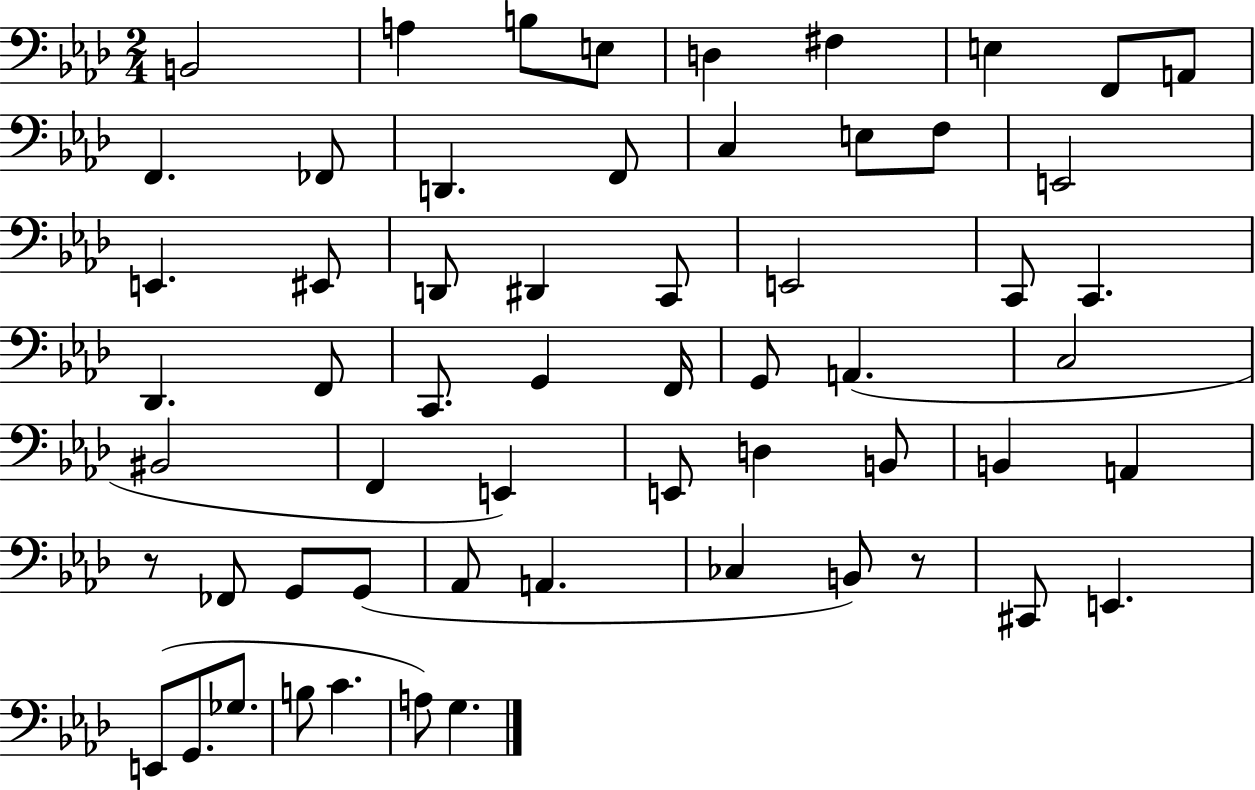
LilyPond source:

{
  \clef bass
  \numericTimeSignature
  \time 2/4
  \key aes \major
  b,2 | a4 b8 e8 | d4 fis4 | e4 f,8 a,8 | \break f,4. fes,8 | d,4. f,8 | c4 e8 f8 | e,2 | \break e,4. eis,8 | d,8 dis,4 c,8 | e,2 | c,8 c,4. | \break des,4. f,8 | c,8. g,4 f,16 | g,8 a,4.( | c2 | \break bis,2 | f,4 e,4) | e,8 d4 b,8 | b,4 a,4 | \break r8 fes,8 g,8 g,8( | aes,8 a,4. | ces4 b,8) r8 | cis,8 e,4. | \break e,8( g,8. ges8. | b8 c'4. | a8) g4. | \bar "|."
}